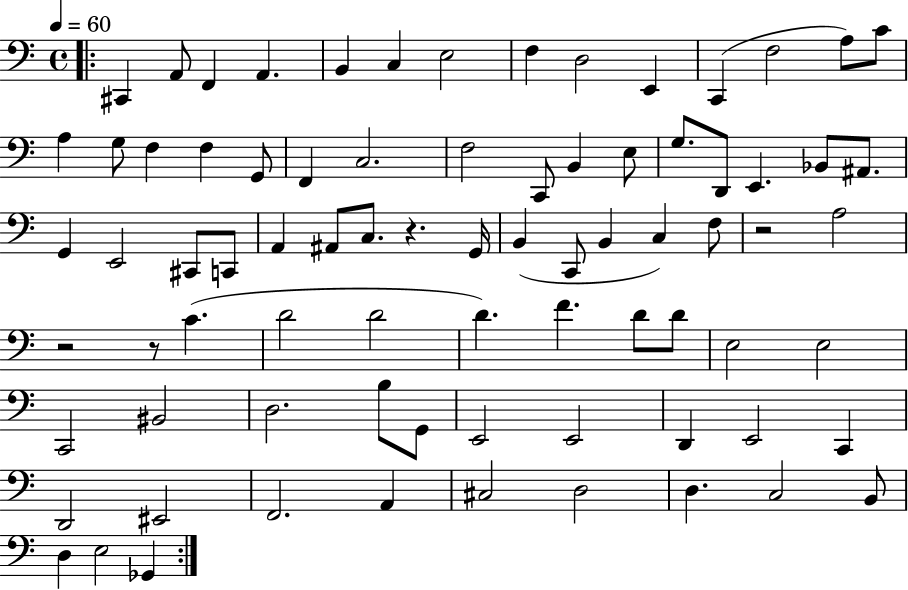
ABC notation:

X:1
T:
M:C
L:1/8
Q:1/4=60
K:C clef=bass
|: ^C,,2 A,, F,,2 A,,3 | B,,2 C,2 E,4 | F,2 D,4 E,,2 | (C,,2 F,4 A,) C |
A,2 G, F,2 F,2 G,, | F,,2 C,6 | F,4 C,, B,,2 E, | G,3/2 D,, E,,3 _B,, ^A,,3/2 |
G,,2 E,,4 ^C,, =C,, | A,,2 ^A,, C,3/2 z3 G,,/2 | (B,,2 C,, B,,2 C,2) F, | z4 A,4 |
z4 z (C3 | D4 D4 | D3) F3 D D | E,4 E,4 |
C,,4 ^B,,4 | D,6 B, G,, | E,,4 E,,4 | D,,2 E,,4 C,,2 |
D,,4 ^E,,4 | F,,6 A,,2 | ^C,4 D,4 | D,3 C,4 B,, |
D,2 E,4 _G,,2 :|